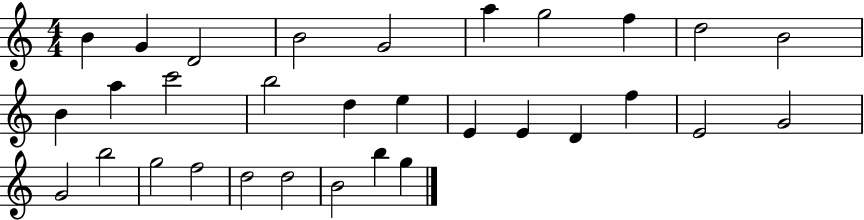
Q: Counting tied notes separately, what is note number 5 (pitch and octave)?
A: G4